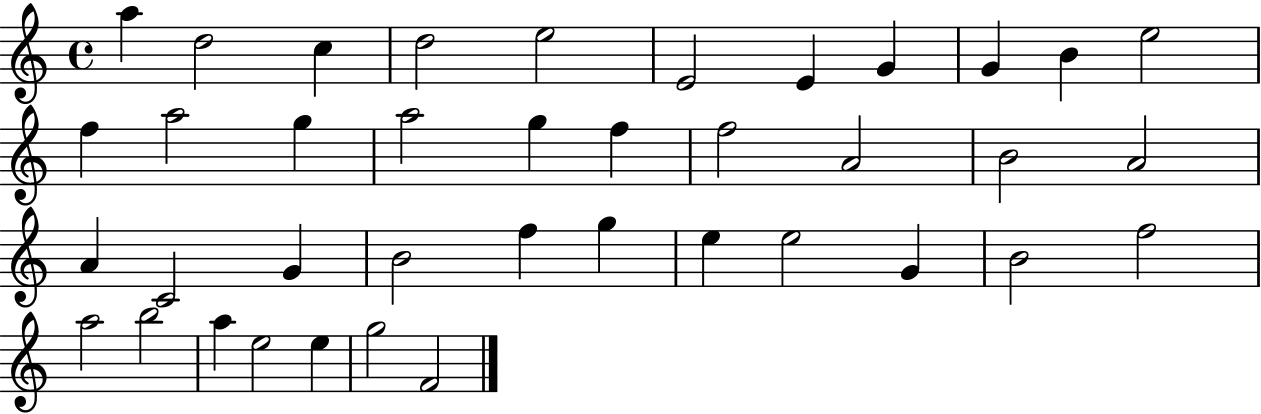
X:1
T:
M:C
L:1/8
K:C
a2 d4 c2 | d4 e4 | E4 E2 G2 | G2 B2 e4 |
f2 a4 g2 | a4 g2 f2 | f4 A4 | B4 A4 |
A2 C4 G2 | B4 f2 g2 | e2 e4 G2 | B4 f4 |
a4 b4 | a2 e4 e2 | g4 F4 |]